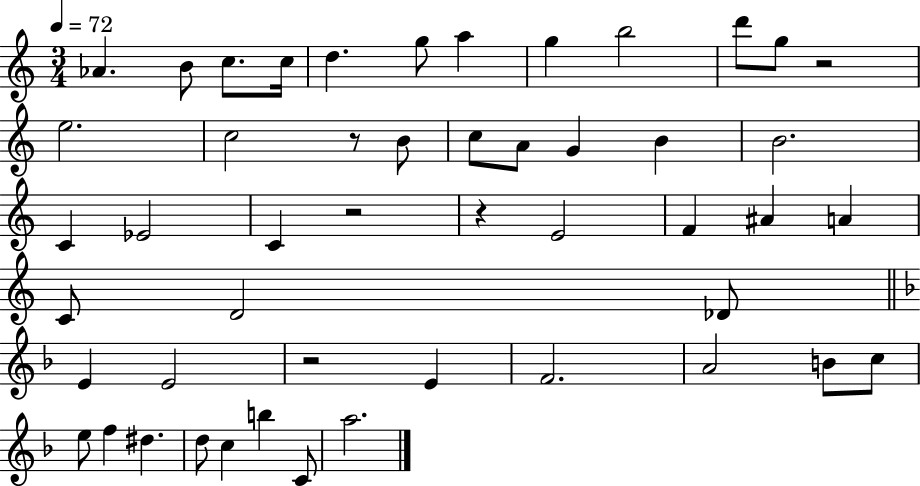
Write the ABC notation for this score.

X:1
T:
M:3/4
L:1/8
Q:1/4=72
K:C
_A3 B c3/2 c/2 | d3 g a2 | g2 b4 | d' g z4 |
e6 | c4 z B | c A G2 B2 | B6 |
C2 _E4 | C2 z4 | z2 E4 | F2 ^A2 =A2 |
C D4 _D ||
K:F
E2 E4 | z4 E2 | F6 | A4 =B c |
e f2 ^d3 | d c2 =b2 C | a6 |]